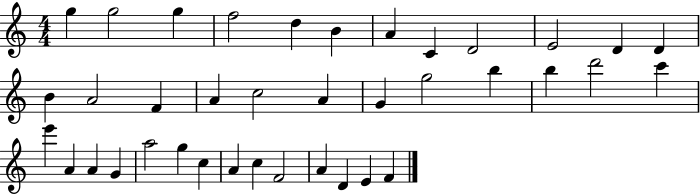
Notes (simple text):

G5/q G5/h G5/q F5/h D5/q B4/q A4/q C4/q D4/h E4/h D4/q D4/q B4/q A4/h F4/q A4/q C5/h A4/q G4/q G5/h B5/q B5/q D6/h C6/q E6/q A4/q A4/q G4/q A5/h G5/q C5/q A4/q C5/q F4/h A4/q D4/q E4/q F4/q